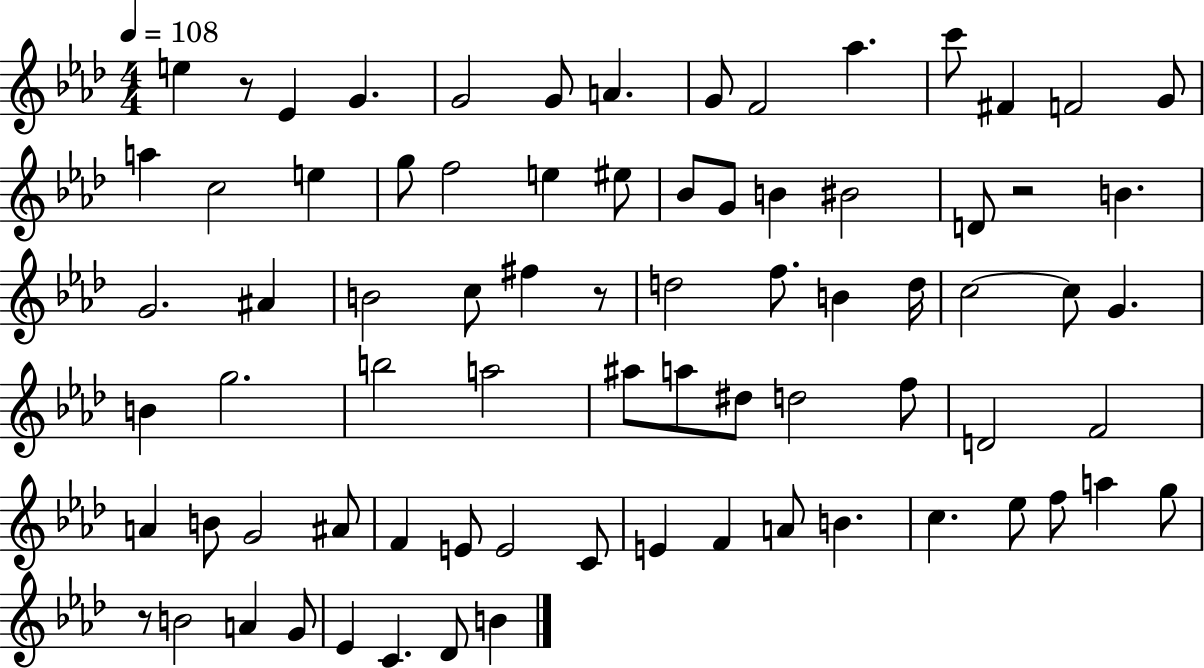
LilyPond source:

{
  \clef treble
  \numericTimeSignature
  \time 4/4
  \key aes \major
  \tempo 4 = 108
  e''4 r8 ees'4 g'4. | g'2 g'8 a'4. | g'8 f'2 aes''4. | c'''8 fis'4 f'2 g'8 | \break a''4 c''2 e''4 | g''8 f''2 e''4 eis''8 | bes'8 g'8 b'4 bis'2 | d'8 r2 b'4. | \break g'2. ais'4 | b'2 c''8 fis''4 r8 | d''2 f''8. b'4 d''16 | c''2~ c''8 g'4. | \break b'4 g''2. | b''2 a''2 | ais''8 a''8 dis''8 d''2 f''8 | d'2 f'2 | \break a'4 b'8 g'2 ais'8 | f'4 e'8 e'2 c'8 | e'4 f'4 a'8 b'4. | c''4. ees''8 f''8 a''4 g''8 | \break r8 b'2 a'4 g'8 | ees'4 c'4. des'8 b'4 | \bar "|."
}